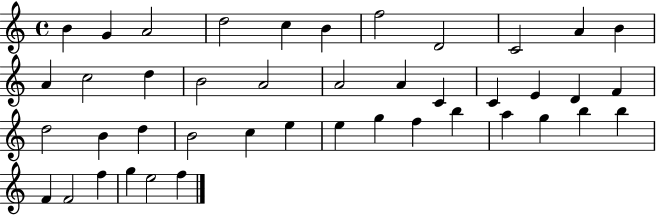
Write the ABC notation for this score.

X:1
T:
M:C
L:1/8
K:C
B2 G2 A4 | d4 c2 B2 | f4 D4 | C4 A2 B2 |
A2 c4 d2 | B4 A4 | A4 A2 C2 | C2 E2 D2 F2 |
d4 B2 d2 | B4 c2 e2 | e2 g2 f2 b2 | a2 g2 b2 b2 |
F2 F4 f2 | g2 e4 f2 |]